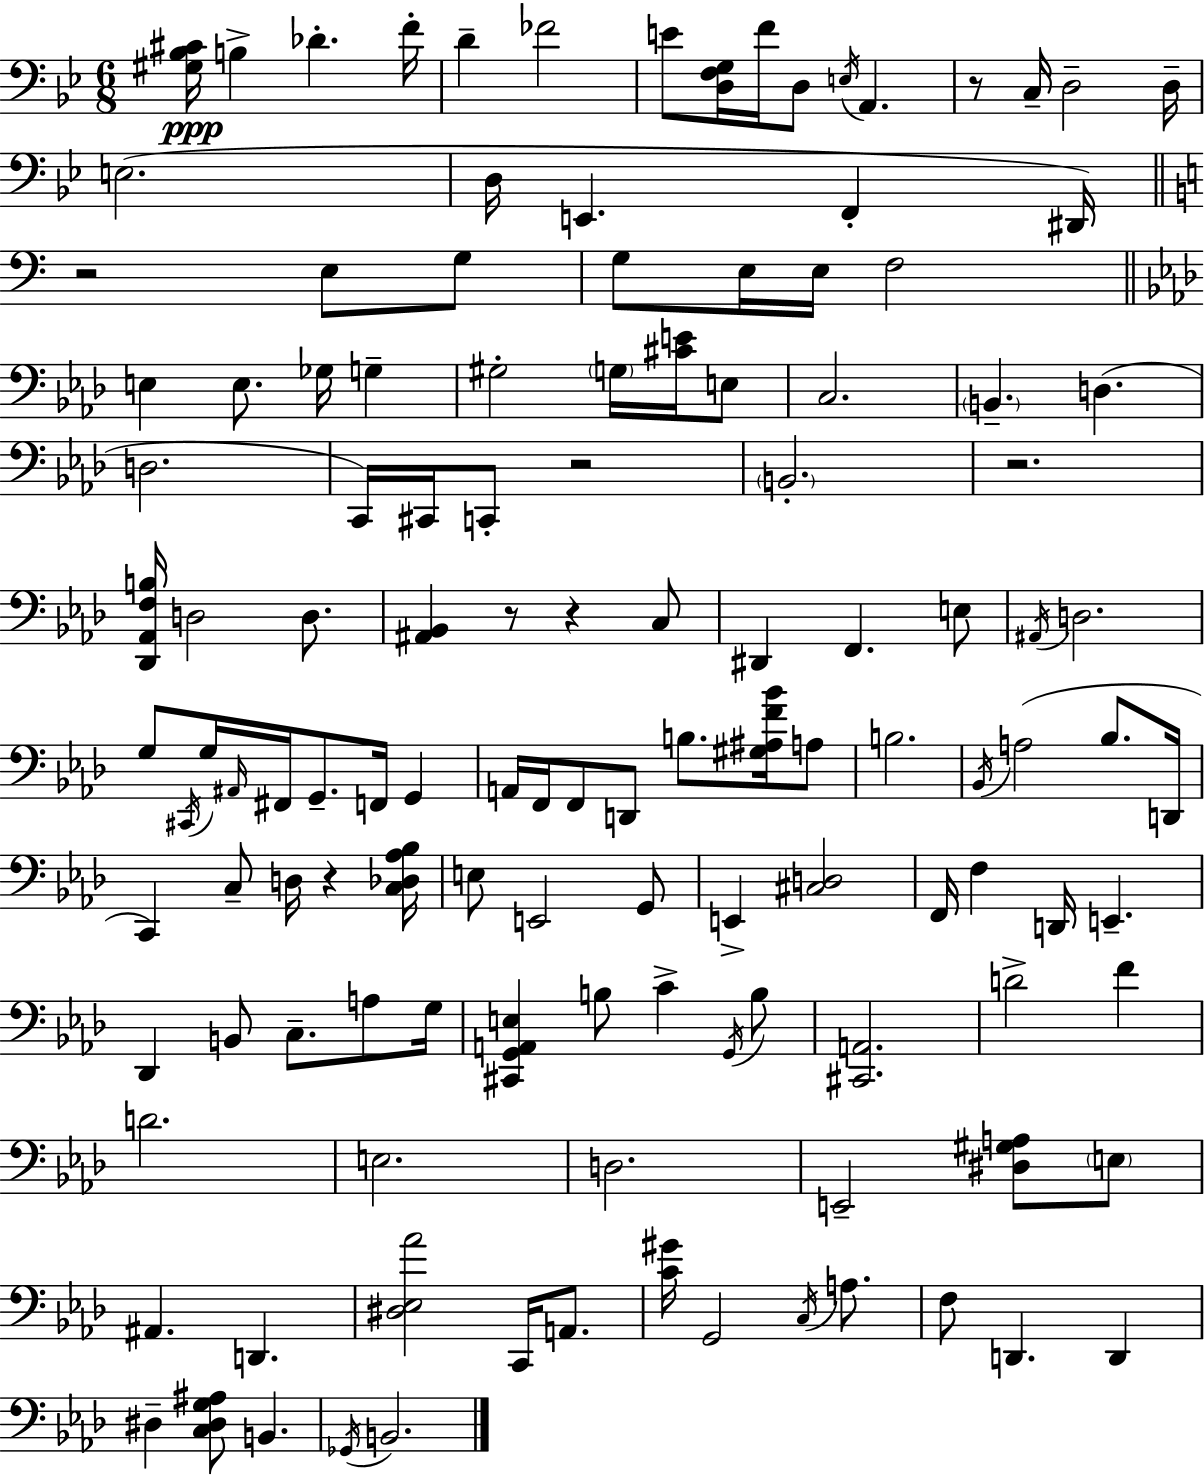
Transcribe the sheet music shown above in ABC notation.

X:1
T:
M:6/8
L:1/8
K:Bb clef=bass
!ppp![^G,B,^C]/2 !accent!=B,2 ._D3 .F/2 | !tenuto!D2 _F4 | =E [D,F,G,]/2 F/2 D, {/=E,/2} A,,3 | z !tenuto!C,/2 !tenuto!D,4 !tenuto!D,/2 |
(=E,6 | D,/2 =E,,3 .F,,2 ^D,,/2) ||
K:Am clef=bass
z4 E, G, | G, E,/2 E,/2 F,4 ||
K:Fm clef=bass
=E,2 =E,3/2 _G,/2 !tenuto!=G,2 | .^G,4 =G,/2 [^C=E]/2 =E, | C,6 | !tenuto!=B,,3 (=D,3 |
=D,6 | C,,/2) ^C,,/2 .=C,, z4 | .=B,,6 | z6 |
[D,,A,,F,=B,]/2 =D,4 =D,3/2 | [^A,,B,,]2 z z2 C, | ^D,,2 F,,3 =E, | {/^A,,/2} =D,6 |
G, {/^C,,/2} G,/2 {^A,,/2} ^F,,/2 !tenuto!G,,3/2 =F,,/2 G,,2 | =A,,/2 F,,/2 F,, =D,, =B,3/2 [^G,^A,F_B]/2 =A, | =B,6 | {/B,,/2} (=A,4 B,3/2 =D,,/2 |
C,,2) !tenuto!C, =D,/2 z2 [C,_D,A,B,]/2 | =E, =E,,4 G,, | !accent!=E,,2 [^C,=D,]4 | F,,/2 F,2 =D,,/2 !tenuto!=E,,3 |
D,,2 =B,, !tenuto!C,3/2 =A, G,/2 | [^C,,G,,=A,,=E,]2 =B, !accent!=C2 {/G,,/2} =B, | [^C,,=A,,]6 | !accent!=D4 F2 |
=D6 | =E,6 | =D,6 | !tenuto!=E,,4 [^D,^G,=A,] =E, |
^A,,3 =D,,3 | [^D,E,A]4 C,,/2 =A,,3/2 | [C^G]/2 =G,,4 {/C,/2} =A,3/2 | F, =D,,3 =D,,2 |
!tenuto!^D,2 [C,^D,G,^A,] =B,,3 | {/_G,,/2} =B,,6 |]